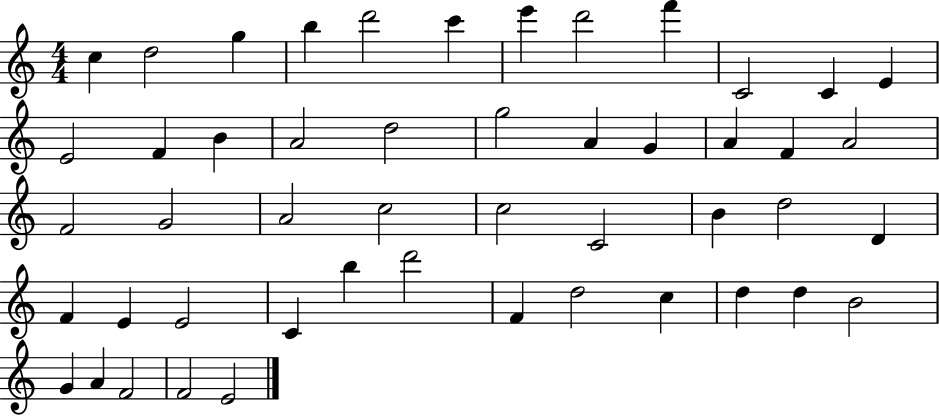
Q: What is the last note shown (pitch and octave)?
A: E4